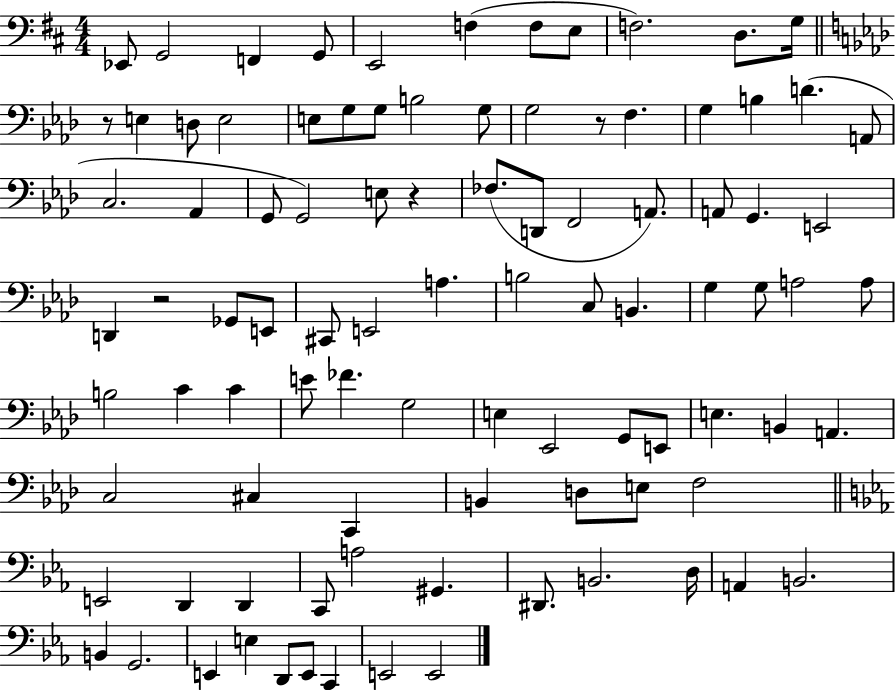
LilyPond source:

{
  \clef bass
  \numericTimeSignature
  \time 4/4
  \key d \major
  ees,8 g,2 f,4 g,8 | e,2 f4( f8 e8 | f2.) d8. g16 | \bar "||" \break \key f \minor r8 e4 d8 e2 | e8 g8 g8 b2 g8 | g2 r8 f4. | g4 b4 d'4.( a,8 | \break c2. aes,4 | g,8 g,2) e8 r4 | fes8.( d,8 f,2 a,8.) | a,8 g,4. e,2 | \break d,4 r2 ges,8 e,8 | cis,8 e,2 a4. | b2 c8 b,4. | g4 g8 a2 a8 | \break b2 c'4 c'4 | e'8 fes'4. g2 | e4 ees,2 g,8 e,8 | e4. b,4 a,4. | \break c2 cis4 c,4 | b,4 d8 e8 f2 | \bar "||" \break \key c \minor e,2 d,4 d,4 | c,8 a2 gis,4. | dis,8. b,2. d16 | a,4 b,2. | \break b,4 g,2. | e,4 e4 d,8 e,8 c,4 | e,2 e,2 | \bar "|."
}